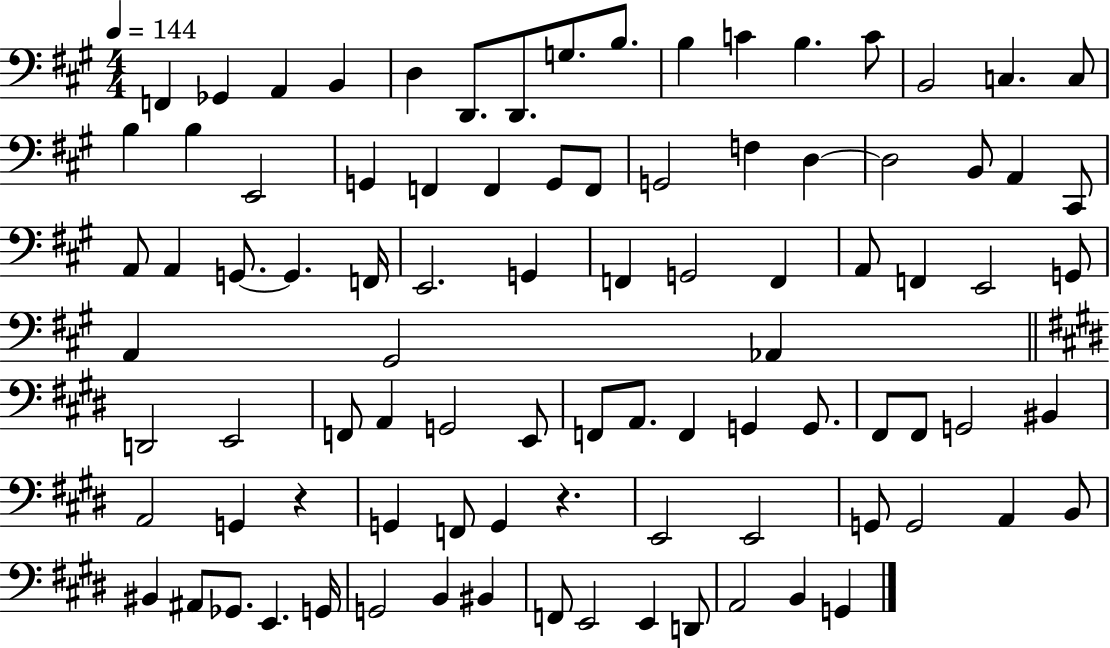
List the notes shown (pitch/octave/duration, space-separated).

F2/q Gb2/q A2/q B2/q D3/q D2/e. D2/e. G3/e. B3/e. B3/q C4/q B3/q. C4/e B2/h C3/q. C3/e B3/q B3/q E2/h G2/q F2/q F2/q G2/e F2/e G2/h F3/q D3/q D3/h B2/e A2/q C#2/e A2/e A2/q G2/e. G2/q. F2/s E2/h. G2/q F2/q G2/h F2/q A2/e F2/q E2/h G2/e A2/q G#2/h Ab2/q D2/h E2/h F2/e A2/q G2/h E2/e F2/e A2/e. F2/q G2/q G2/e. F#2/e F#2/e G2/h B#2/q A2/h G2/q R/q G2/q F2/e G2/q R/q. E2/h E2/h G2/e G2/h A2/q B2/e B#2/q A#2/e Gb2/e. E2/q. G2/s G2/h B2/q B#2/q F2/e E2/h E2/q D2/e A2/h B2/q G2/q